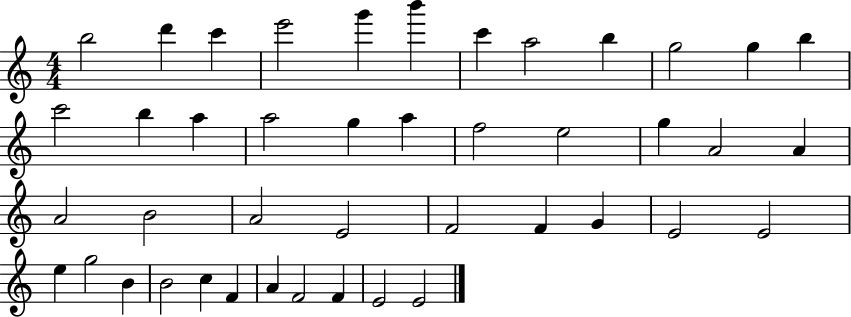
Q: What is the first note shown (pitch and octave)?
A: B5